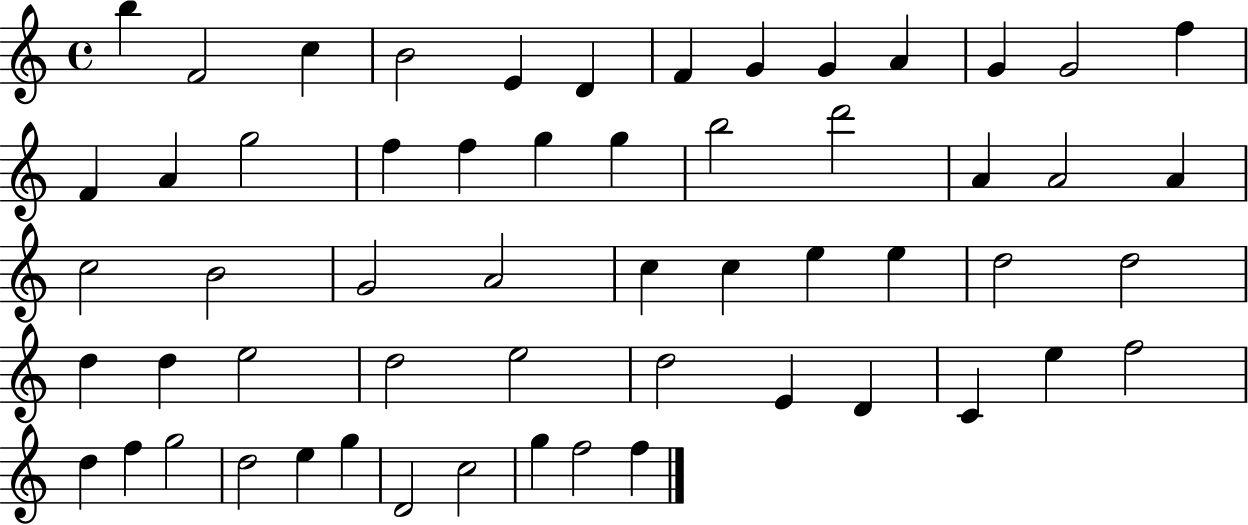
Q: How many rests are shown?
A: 0